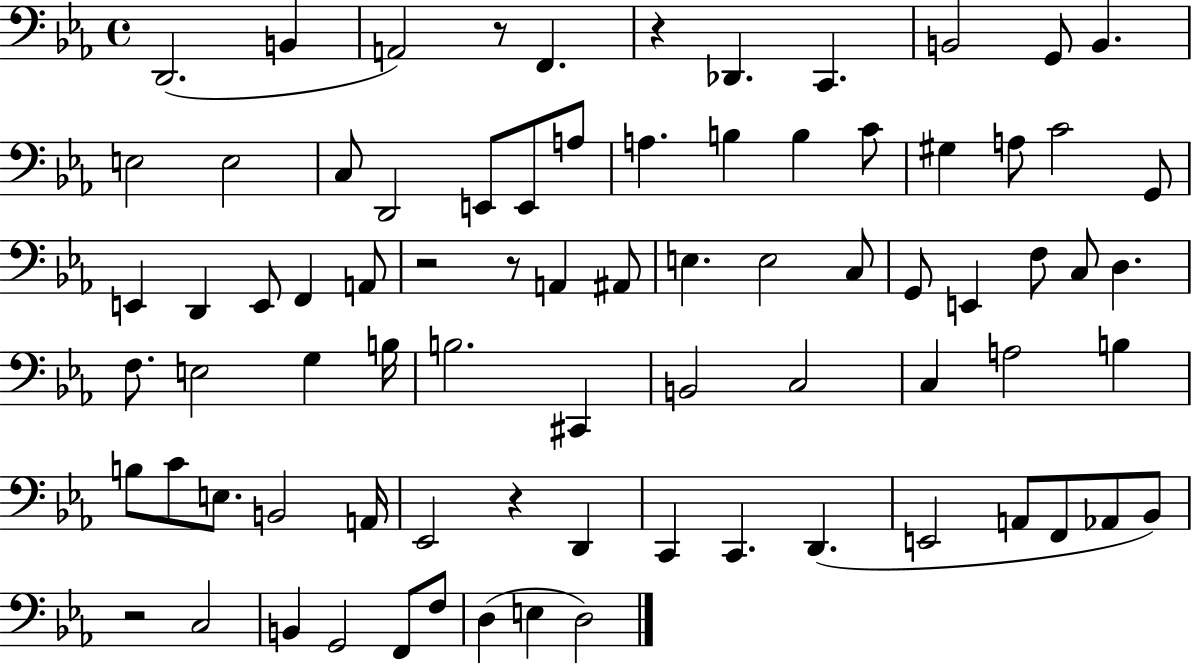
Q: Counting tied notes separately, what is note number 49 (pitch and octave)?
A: A3